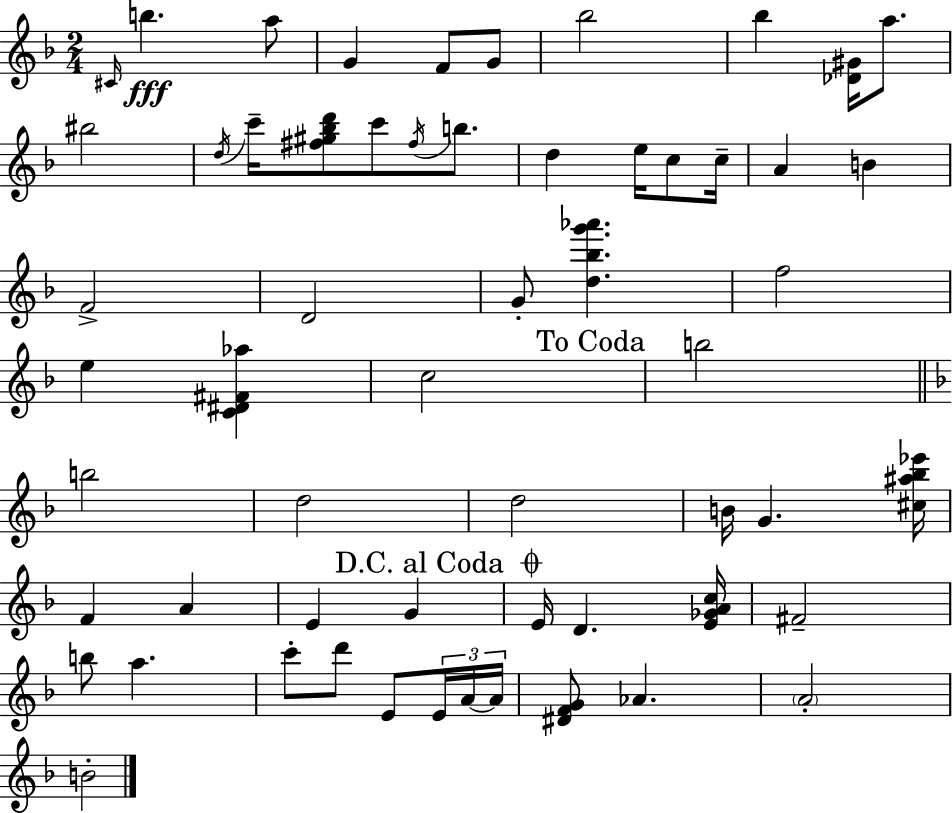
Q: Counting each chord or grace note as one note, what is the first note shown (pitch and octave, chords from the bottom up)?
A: C#4